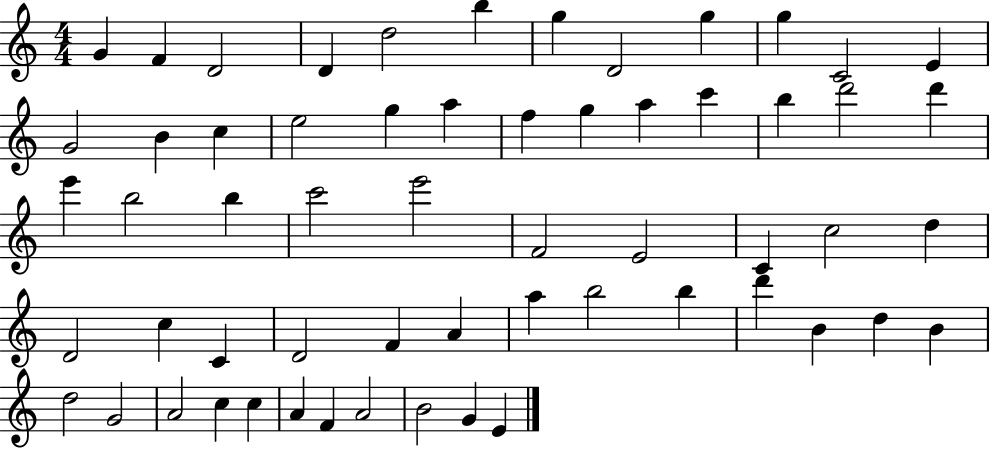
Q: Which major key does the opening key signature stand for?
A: C major